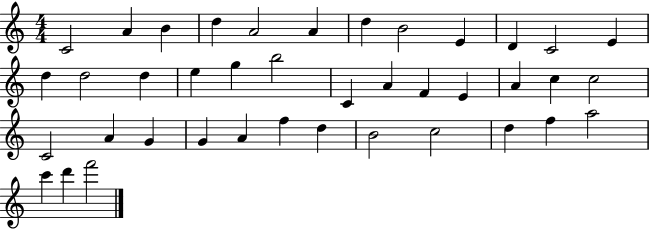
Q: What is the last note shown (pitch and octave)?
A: F6